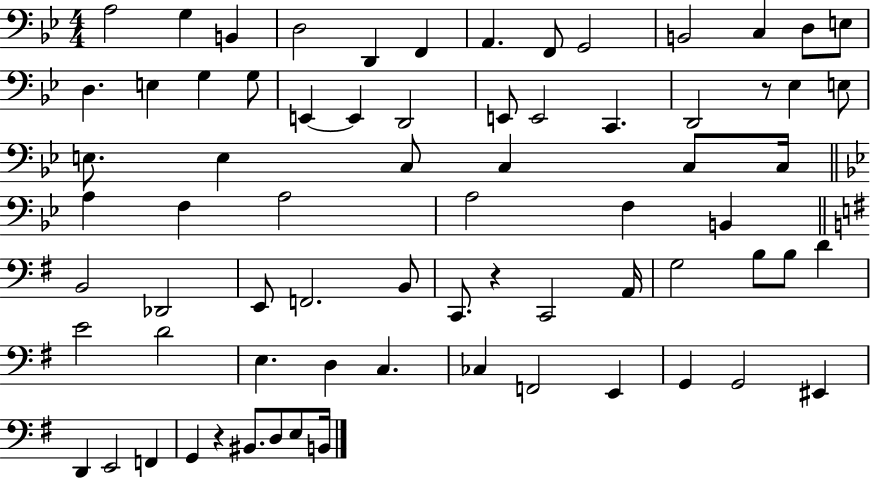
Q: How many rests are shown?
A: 3